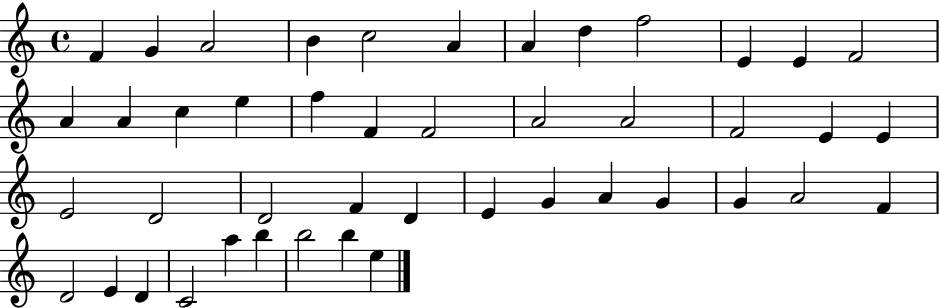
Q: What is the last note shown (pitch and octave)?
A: E5